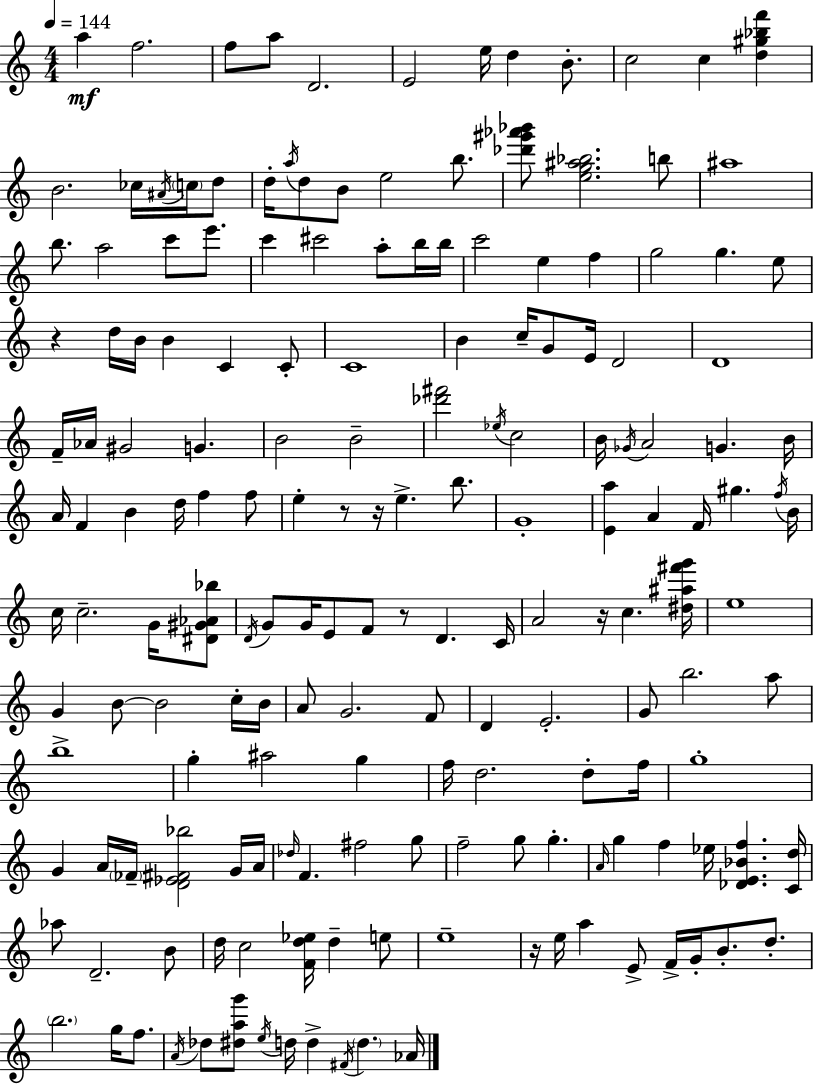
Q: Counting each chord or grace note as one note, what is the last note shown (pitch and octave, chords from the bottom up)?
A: Ab4